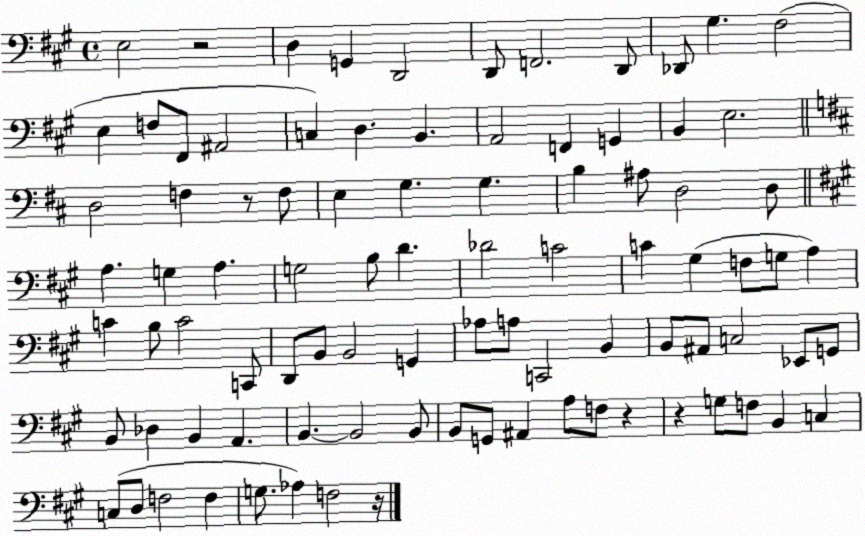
X:1
T:
M:C
L:1/8
K:A clef=bass
E,4 z4 | D,2 =G,,2 D,,4 | D,, =F,,6 D,, | _D,, G,3 (F,4 |
E,2 =F, ^F,, ^A,,4 | =C,2) D,3 B,,3 | A,,4 =F,,2 =G,,2 | B,,2 E,6 ||
K:D clef=bass
D,4 =F,2 z =F, | E,2 G,3 G,3 | B,2 ^A, D,4 D, ||
K:A clef=bass
A,3 =G,2 A,3 | =G,4 B, D3 | _D4 =C4 | =C2 (G,2 =F, =G, A,2) |
=C2 B, =C4 =C,, | D,, B,, B,,4 =G,,2 | _A, =A, =C,,4 B,,2 | B,, ^A,, =C,4 _E,, =G,, |
B,, _D,2 B,,2 A,,3 | B,,3- B,,4 B,, | B,, =G,, ^A,,2 =A, =F, z2 | z2 =G, =F, B,,2 =C,2 |
(=C, D, =F,4 =F,2 | =G,3/2 _A,2) =F,4 z/2 |]